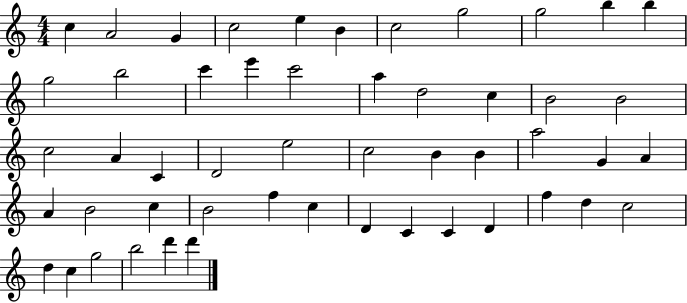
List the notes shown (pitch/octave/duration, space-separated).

C5/q A4/h G4/q C5/h E5/q B4/q C5/h G5/h G5/h B5/q B5/q G5/h B5/h C6/q E6/q C6/h A5/q D5/h C5/q B4/h B4/h C5/h A4/q C4/q D4/h E5/h C5/h B4/q B4/q A5/h G4/q A4/q A4/q B4/h C5/q B4/h F5/q C5/q D4/q C4/q C4/q D4/q F5/q D5/q C5/h D5/q C5/q G5/h B5/h D6/q D6/q